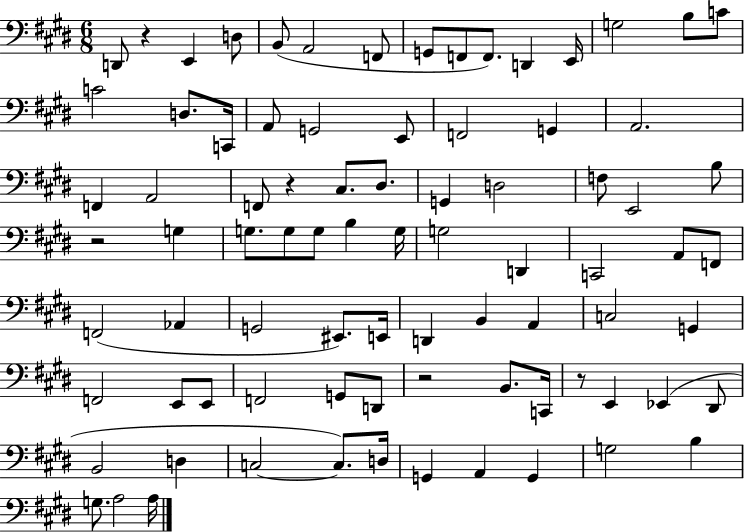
X:1
T:
M:6/8
L:1/8
K:E clef=bass
=D,, z2 E,,2 =D, | (B,, A,,4 =F,, | =G,, =F,, =F,,3/2) =D,,2 E,,/2 | =G,4 B, =C |
=C4 =D,3/2 =C,,/2 | A,, =G,,4 E,, | =F,,4 =G,,2 | A,,6 |
=F,,2 A,,4 | =F,, z2 C,3/2 D,3/2 | =G,,2 =D,4 | =F, E,,4 B, |
z4 =G,2 | =G,3/2 =G, =G, B,2 =G,/2 | =G,4 =D,,2 | =C,,4 A,, =F,, |
(=F,,4 _A,,2 | =G,,4 ^E,,3/2) =E,,/2 | =D,,2 B,,2 A,,2 | =C,4 =G,,2 |
=F,,4 E,, E,, | =F,,4 =G,, =D,, | z4 B,,3/2 =C,,/2 | z E,,2 (_E,,2 D,, |
B,,4 =D,2 | =C,4- =C,3/2) =D,/2 | =G,,2 A,,2 =G,,2 | =G,4 B,2 |
=G,3/2 A,4 A,/2 |]